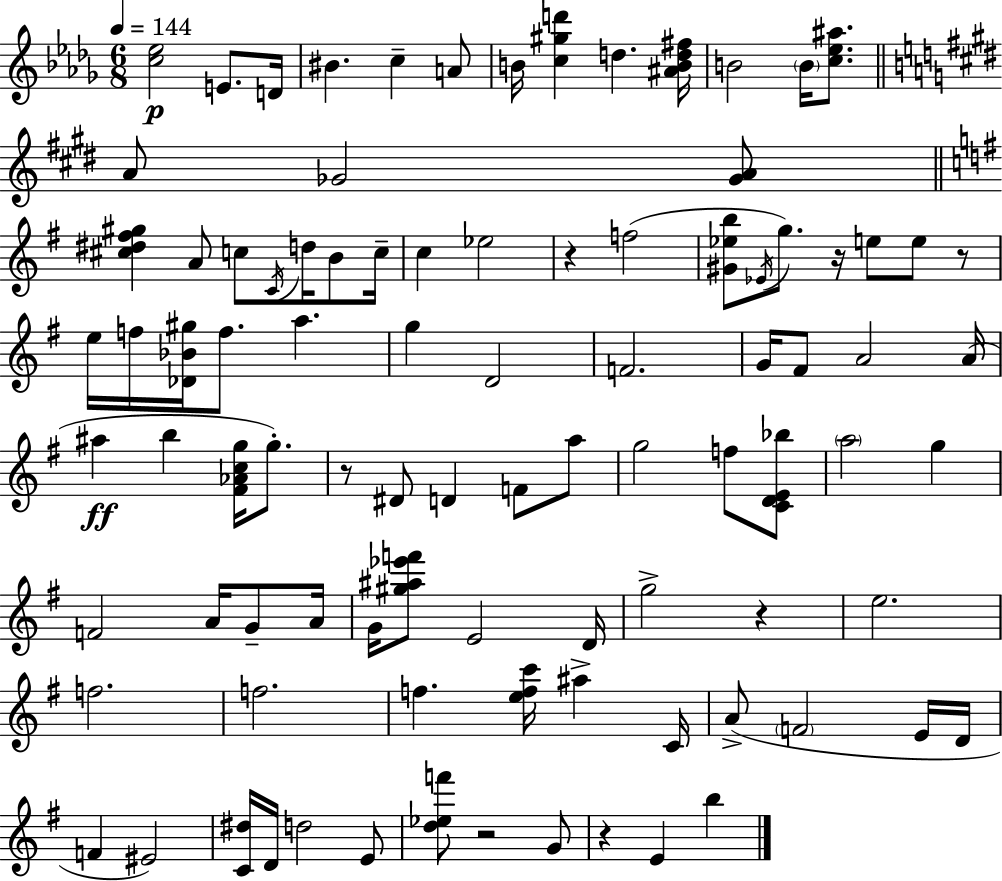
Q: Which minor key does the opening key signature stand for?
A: Bb minor